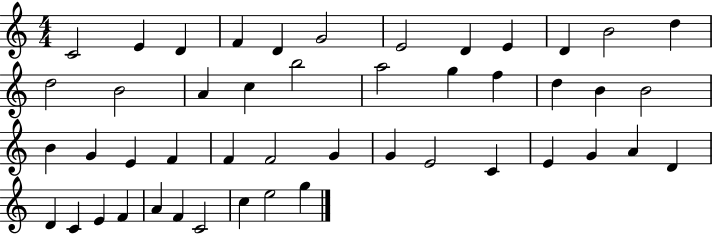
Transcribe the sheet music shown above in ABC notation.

X:1
T:
M:4/4
L:1/8
K:C
C4 E2 D2 | F2 D2 G4 | E4 D2 E2 | D2 B4 d2 |
d4 B4 | A2 c2 b4 | a4 g2 f2 | d2 B2 B4 |
B2 G2 E2 F2 | F2 F4 G2 | G2 E4 C2 | E2 G2 A2 D2 |
D2 C2 E2 F2 | A2 F2 C4 | c2 e4 g2 |]